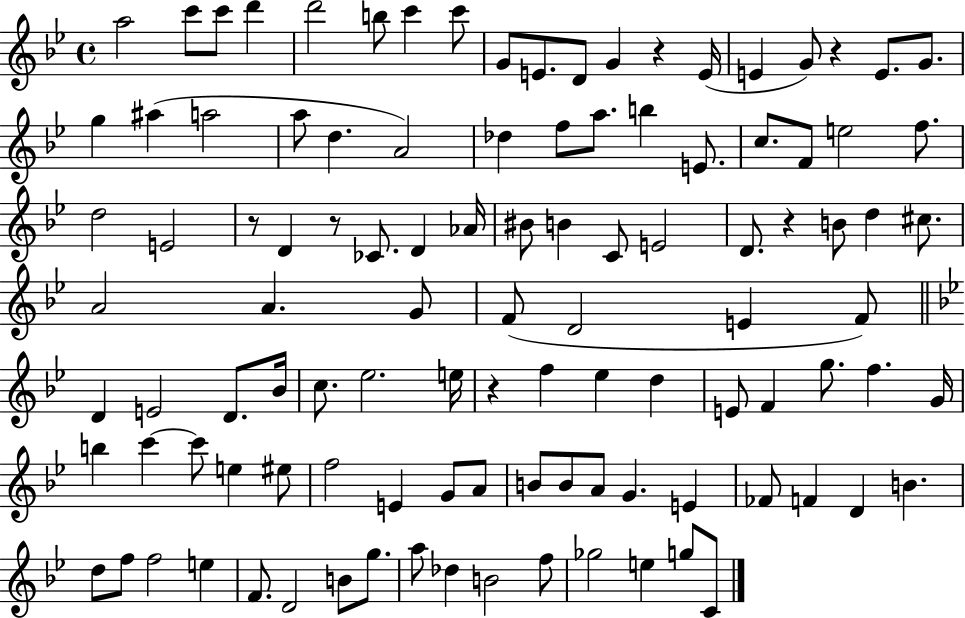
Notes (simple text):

A5/h C6/e C6/e D6/q D6/h B5/e C6/q C6/e G4/e E4/e. D4/e G4/q R/q E4/s E4/q G4/e R/q E4/e. G4/e. G5/q A#5/q A5/h A5/e D5/q. A4/h Db5/q F5/e A5/e. B5/q E4/e. C5/e. F4/e E5/h F5/e. D5/h E4/h R/e D4/q R/e Cb4/e. D4/q Ab4/s B#4/e B4/q C4/e E4/h D4/e. R/q B4/e D5/q C#5/e. A4/h A4/q. G4/e F4/e D4/h E4/q F4/e D4/q E4/h D4/e. Bb4/s C5/e. Eb5/h. E5/s R/q F5/q Eb5/q D5/q E4/e F4/q G5/e. F5/q. G4/s B5/q C6/q C6/e E5/q E#5/e F5/h E4/q G4/e A4/e B4/e B4/e A4/e G4/q. E4/q Fb4/e F4/q D4/q B4/q. D5/e F5/e F5/h E5/q F4/e. D4/h B4/e G5/e. A5/e Db5/q B4/h F5/e Gb5/h E5/q G5/e C4/e